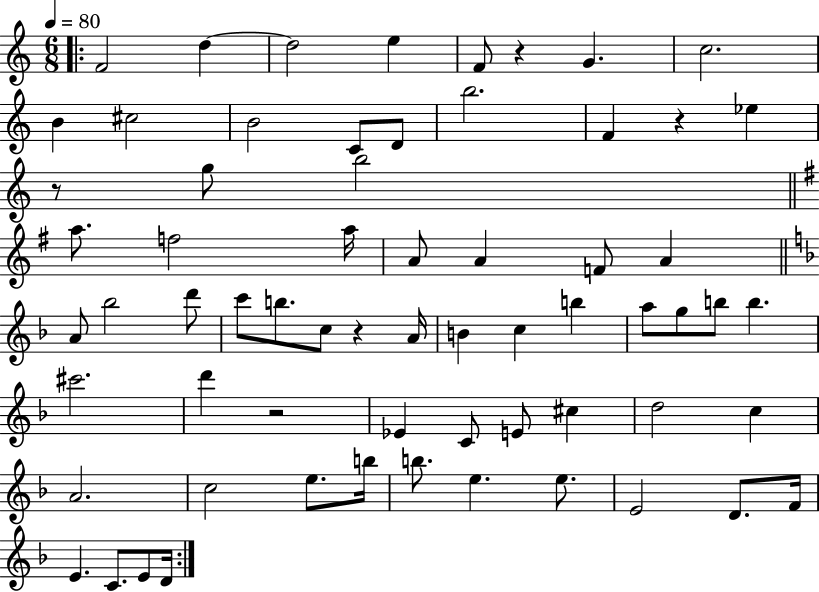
F4/h D5/q D5/h E5/q F4/e R/q G4/q. C5/h. B4/q C#5/h B4/h C4/e D4/e B5/h. F4/q R/q Eb5/q R/e G5/e B5/h A5/e. F5/h A5/s A4/e A4/q F4/e A4/q A4/e Bb5/h D6/e C6/e B5/e. C5/e R/q A4/s B4/q C5/q B5/q A5/e G5/e B5/e B5/q. C#6/h. D6/q R/h Eb4/q C4/e E4/e C#5/q D5/h C5/q A4/h. C5/h E5/e. B5/s B5/e. E5/q. E5/e. E4/h D4/e. F4/s E4/q. C4/e. E4/e D4/s